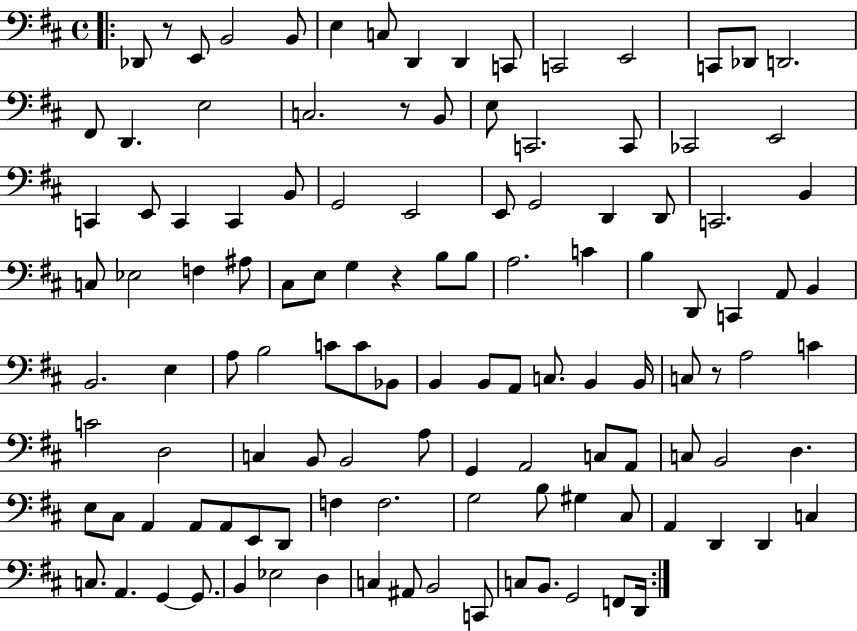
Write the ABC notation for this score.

X:1
T:
M:C
L:1/8
K:D clef=bass
|: _D,, z E,, B,,4 B,, | E,2 =C, D,,2 D,,2 =C,, | =C,,4 E,,4 | =C,, _D,, =D,,6 |
F,, D,,3 E,4 | =C,6 z B,, | E, =C,,6 =C,, | _C,,4 E,,4 |
=C,,2 E,, =C,,2 =C,,2 B,, | G,,4 E,,4 | E,, G,,4 D,,2 D,, | =C,,6 B,,2 |
=C, _E,4 =F,2 ^A, | C, E, G,2 z2 B, B, | A,6 =C2 | B,2 D,, =C,,2 A,, B,,2 |
B,,6 E,2 | A, B,4 =C =C _B,, | B,,2 B,, A,, =C,3/2 B,,2 B,,/2 | =C, z A,4 =C2 |
=C4 D,4 | =C,2 B,, B,,4 A, | G,,2 A,,4 =C, A,, | =C, B,,4 D,3 |
E, C, A,,2 A,, A,, E,, D,, | =F,2 =F,6 | G,4 B, ^G,2 C, | A,,2 D,,2 D,,2 =C,2 |
=C,3/2 A,,3 G,,2- G,,3/2 | B,,2 _E,4 D,2 | =C,2 ^A,, B,,4 =C,, | =C, B,,3/2 G,,4 =F,, D,,/2 :|